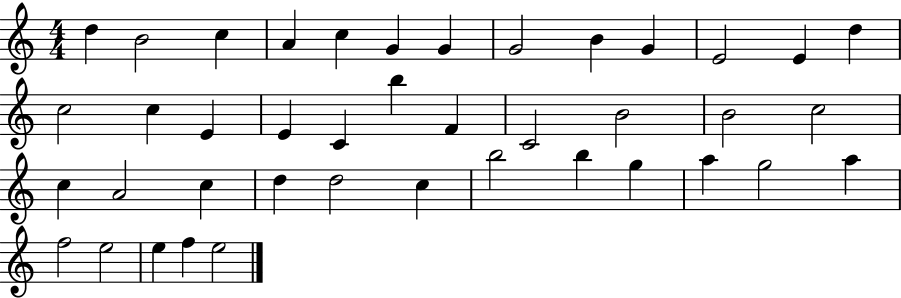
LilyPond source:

{
  \clef treble
  \numericTimeSignature
  \time 4/4
  \key c \major
  d''4 b'2 c''4 | a'4 c''4 g'4 g'4 | g'2 b'4 g'4 | e'2 e'4 d''4 | \break c''2 c''4 e'4 | e'4 c'4 b''4 f'4 | c'2 b'2 | b'2 c''2 | \break c''4 a'2 c''4 | d''4 d''2 c''4 | b''2 b''4 g''4 | a''4 g''2 a''4 | \break f''2 e''2 | e''4 f''4 e''2 | \bar "|."
}